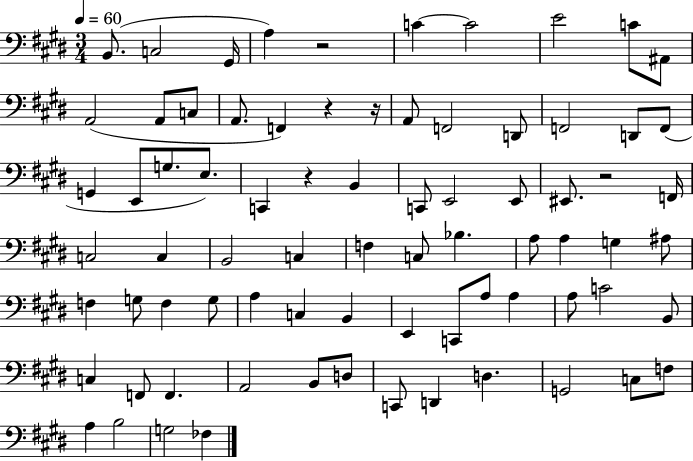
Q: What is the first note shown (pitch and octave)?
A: B2